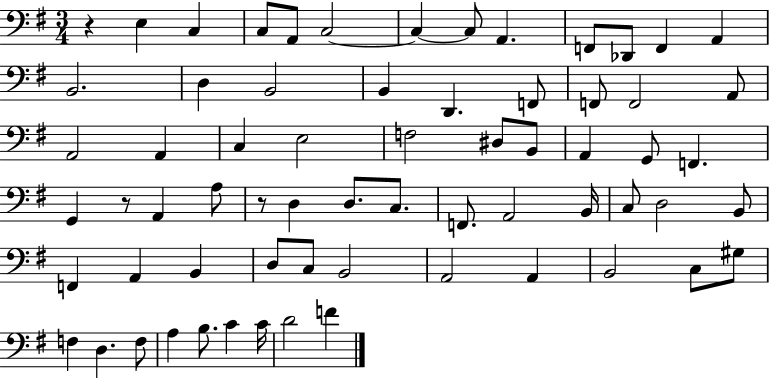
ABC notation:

X:1
T:
M:3/4
L:1/8
K:G clef=bass
z2 E,2 C,2 | C, A,, C,4- | C,2- C, A,,3 | =F,, _D,, =F,,2 A,,2 |
B,,6 | D,2 B,,4 | B,,2 D,,3 =F,, | =F,, =F,,4 A,, |
A,,4 A,,2 | C,2 E,4 | =F,4 ^D, B,, | A,,2 G,, =F,,3 |
G,,2 z A,,2 A, | z D,2 D,3/2 C,3/2 | =F,,3/2 A,,4 B,,/2 | C, D,4 B,, |
=F,,2 A,,2 B,,2 | D, C, B,,4 | A,,4 A,,2 | B,,4 C, ^G, |
=F,2 D,3 =F, | A,2 B,3/2 C2 C/2 | D4 =F2 |]